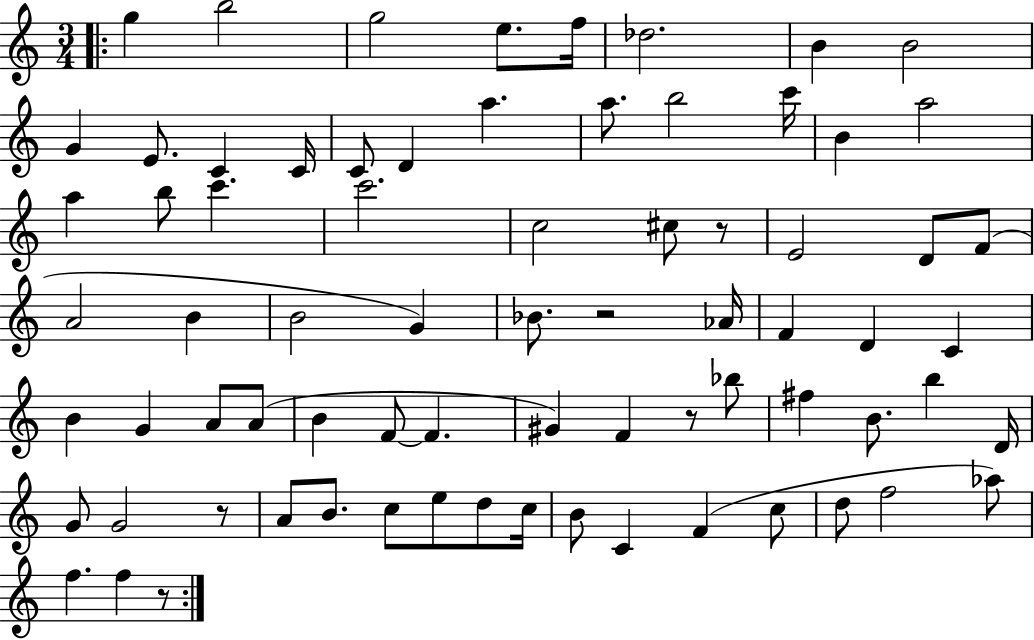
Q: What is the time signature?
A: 3/4